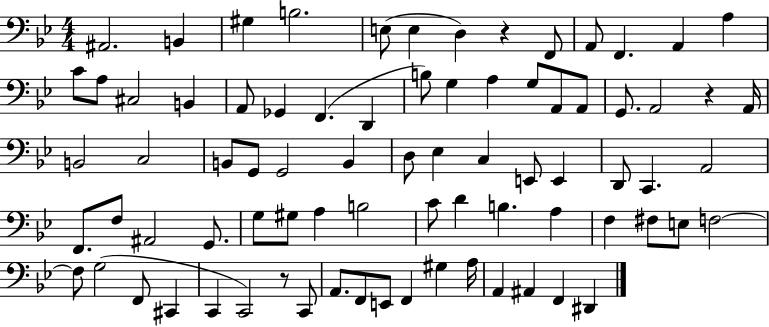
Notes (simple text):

A#2/h. B2/q G#3/q B3/h. E3/e E3/q D3/q R/q F2/e A2/e F2/q. A2/q A3/q C4/e A3/e C#3/h B2/q A2/e Gb2/q F2/q. D2/q B3/e G3/q A3/q G3/e A2/e A2/e G2/e. A2/h R/q A2/s B2/h C3/h B2/e G2/e G2/h B2/q D3/e Eb3/q C3/q E2/e E2/q D2/e C2/q. A2/h F2/e. F3/e A#2/h G2/e. G3/e G#3/e A3/q B3/h C4/e D4/q B3/q. A3/q F3/q F#3/e E3/e F3/h F3/e G3/h F2/e C#2/q C2/q C2/h R/e C2/e A2/e. F2/e E2/e F2/q G#3/q A3/s A2/q A#2/q F2/q D#2/q